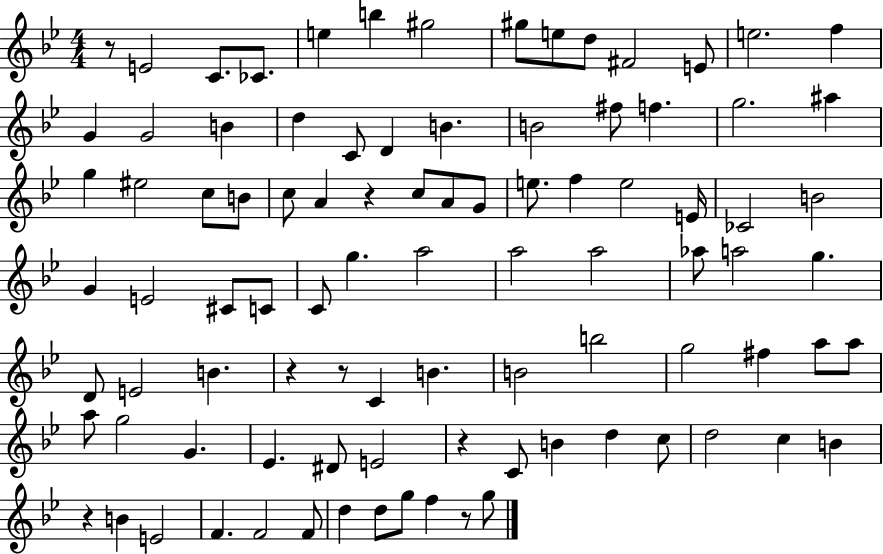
R/e E4/h C4/e. Cb4/e. E5/q B5/q G#5/h G#5/e E5/e D5/e F#4/h E4/e E5/h. F5/q G4/q G4/h B4/q D5/q C4/e D4/q B4/q. B4/h F#5/e F5/q. G5/h. A#5/q G5/q E#5/h C5/e B4/e C5/e A4/q R/q C5/e A4/e G4/e E5/e. F5/q E5/h E4/s Cb4/h B4/h G4/q E4/h C#4/e C4/e C4/e G5/q. A5/h A5/h A5/h Ab5/e A5/h G5/q. D4/e E4/h B4/q. R/q R/e C4/q B4/q. B4/h B5/h G5/h F#5/q A5/e A5/e A5/e G5/h G4/q. Eb4/q. D#4/e E4/h R/q C4/e B4/q D5/q C5/e D5/h C5/q B4/q R/q B4/q E4/h F4/q. F4/h F4/e D5/q D5/e G5/e F5/q R/e G5/e